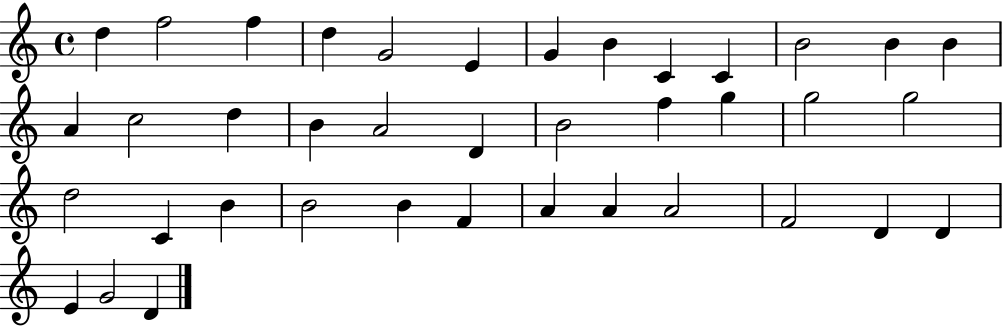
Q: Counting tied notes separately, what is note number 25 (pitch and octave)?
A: D5